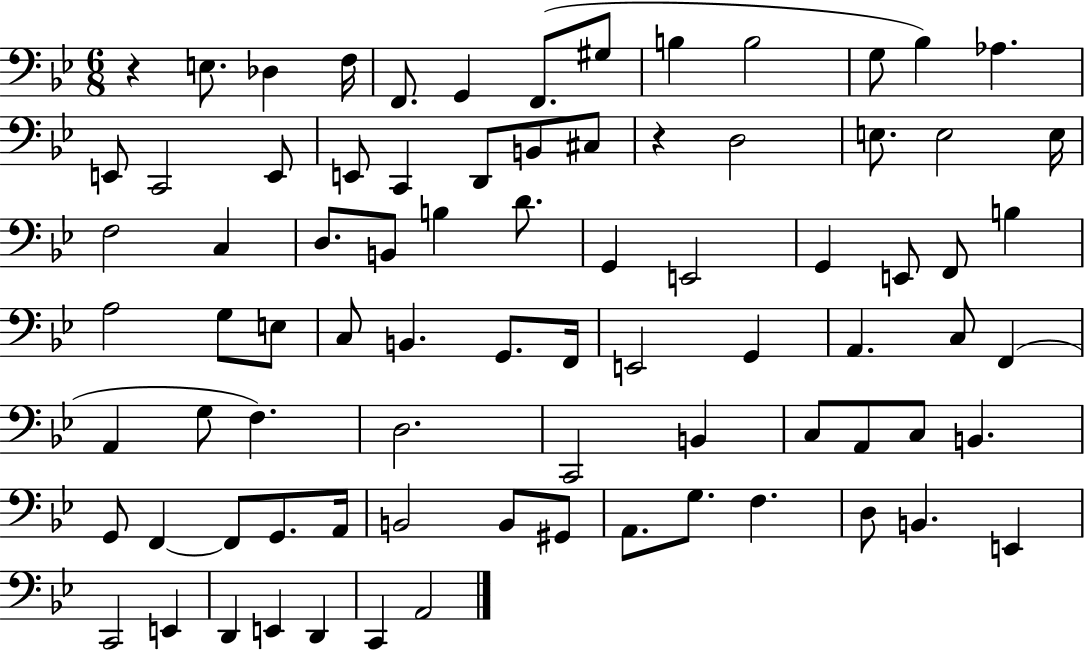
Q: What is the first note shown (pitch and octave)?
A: E3